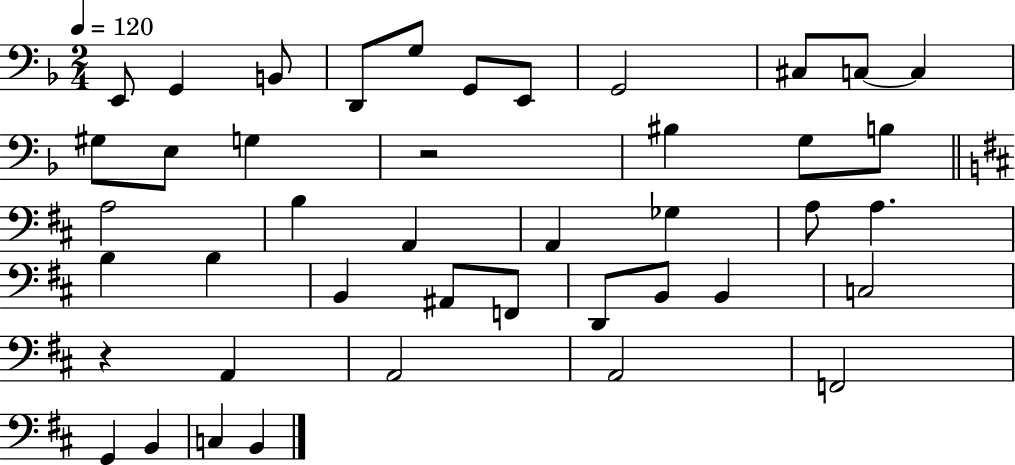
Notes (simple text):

E2/e G2/q B2/e D2/e G3/e G2/e E2/e G2/h C#3/e C3/e C3/q G#3/e E3/e G3/q R/h B#3/q G3/e B3/e A3/h B3/q A2/q A2/q Gb3/q A3/e A3/q. B3/q B3/q B2/q A#2/e F2/e D2/e B2/e B2/q C3/h R/q A2/q A2/h A2/h F2/h G2/q B2/q C3/q B2/q